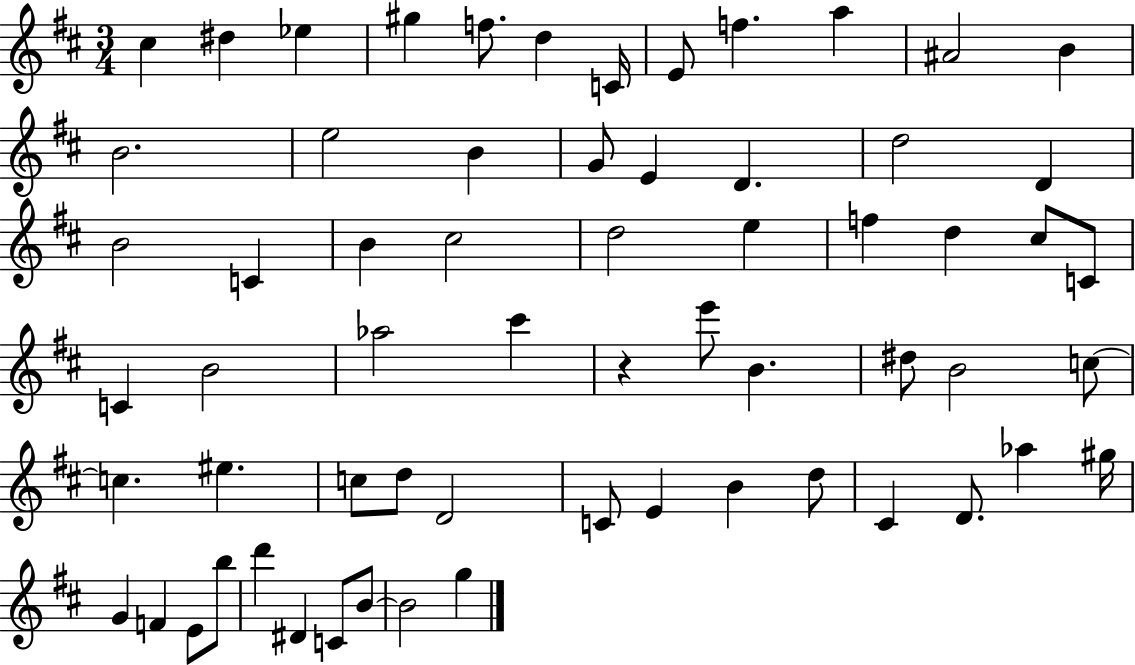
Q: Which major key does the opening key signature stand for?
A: D major